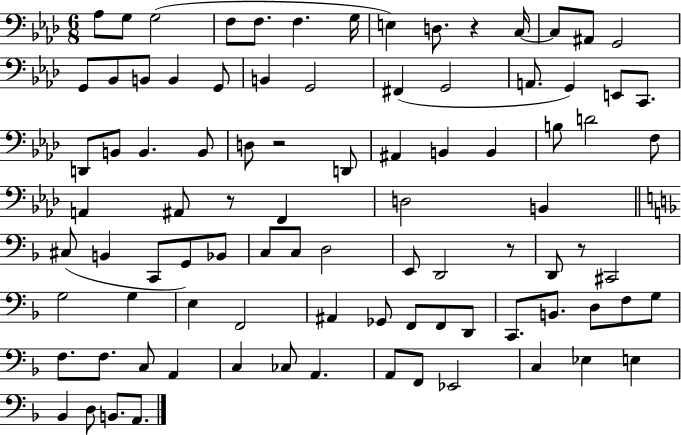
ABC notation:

X:1
T:
M:6/8
L:1/8
K:Ab clef=bass
A, G, (G,4 | F, F,3/2 F,3 G,/2 | =E,2) =D,3/2 z2 C,/2- | C, ^A,, G,,4 |
G,, B,, =B,, =B,,2 G,, | =B,,2 G,,4 | (^F,,2 G,,4 | =A,,3/2 G,,2) =E,, C,,3/2 |
=D,, =B,, =B,,3 =B,, | =D, z4 =D,, | ^A,,2 =B,,2 =B,,2 | =B, =D4 F, |
=A,,2 ^A,, z F,,2 | =D,4 =B,,2 ||
K:F clef=bass
(^C, =B,,2 =C,, G,,) _B,, | C, C, D,4 | E,, D,,4 z | D,, z ^C,,4 |
G,4 G,2 | E,2 F,,4 | ^A,,2 _G,, F,, F,, D,, | C,,3/2 =B,,3/2 D, F, G, |
F,3/2 F,3/2 C, A,,2 | C,2 _C, A,,3 | A,, F,, _E,,4 | C,2 _E,2 =E,2 |
B,,2 D, =B,,3/2 A,,3/2 |]